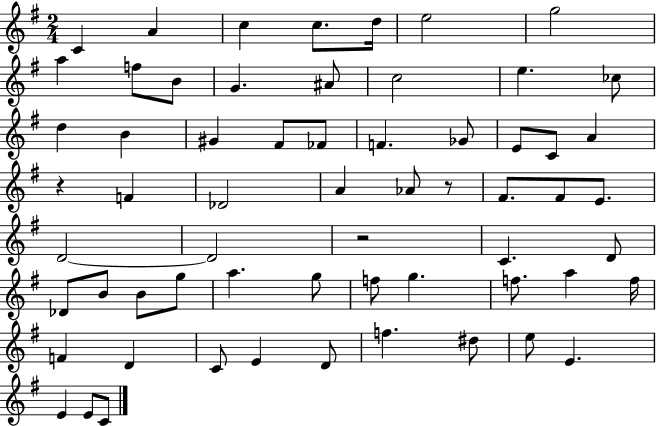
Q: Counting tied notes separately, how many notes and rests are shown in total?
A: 62